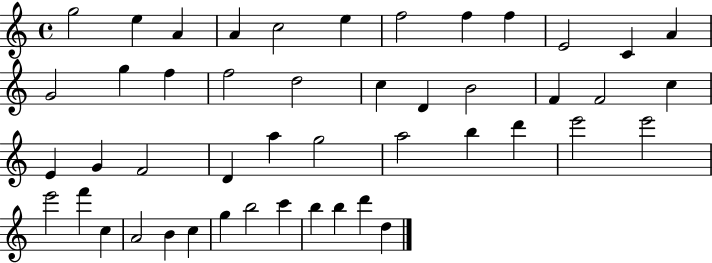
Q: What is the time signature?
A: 4/4